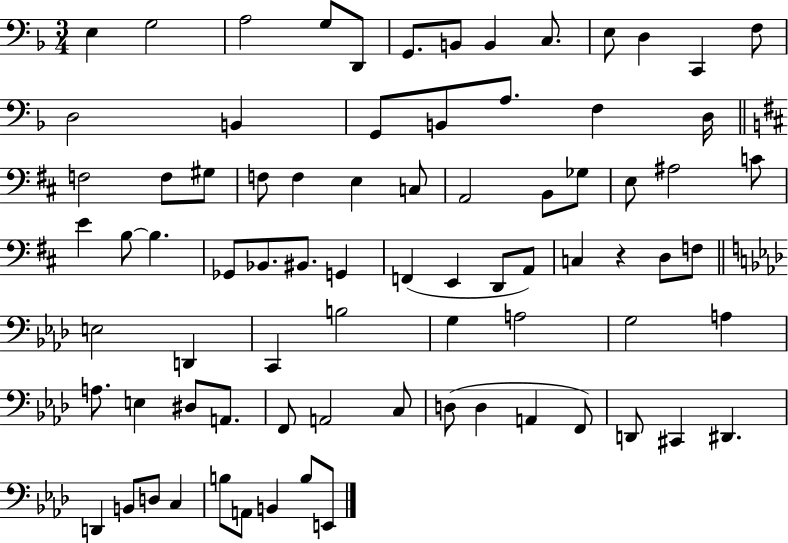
E3/q G3/h A3/h G3/e D2/e G2/e. B2/e B2/q C3/e. E3/e D3/q C2/q F3/e D3/h B2/q G2/e B2/e A3/e. F3/q D3/s F3/h F3/e G#3/e F3/e F3/q E3/q C3/e A2/h B2/e Gb3/e E3/e A#3/h C4/e E4/q B3/e B3/q. Gb2/e Bb2/e. B#2/e. G2/q F2/q E2/q D2/e A2/e C3/q R/q D3/e F3/e E3/h D2/q C2/q B3/h G3/q A3/h G3/h A3/q A3/e. E3/q D#3/e A2/e. F2/e A2/h C3/e D3/e D3/q A2/q F2/e D2/e C#2/q D#2/q. D2/q B2/e D3/e C3/q B3/e A2/e B2/q B3/e E2/e